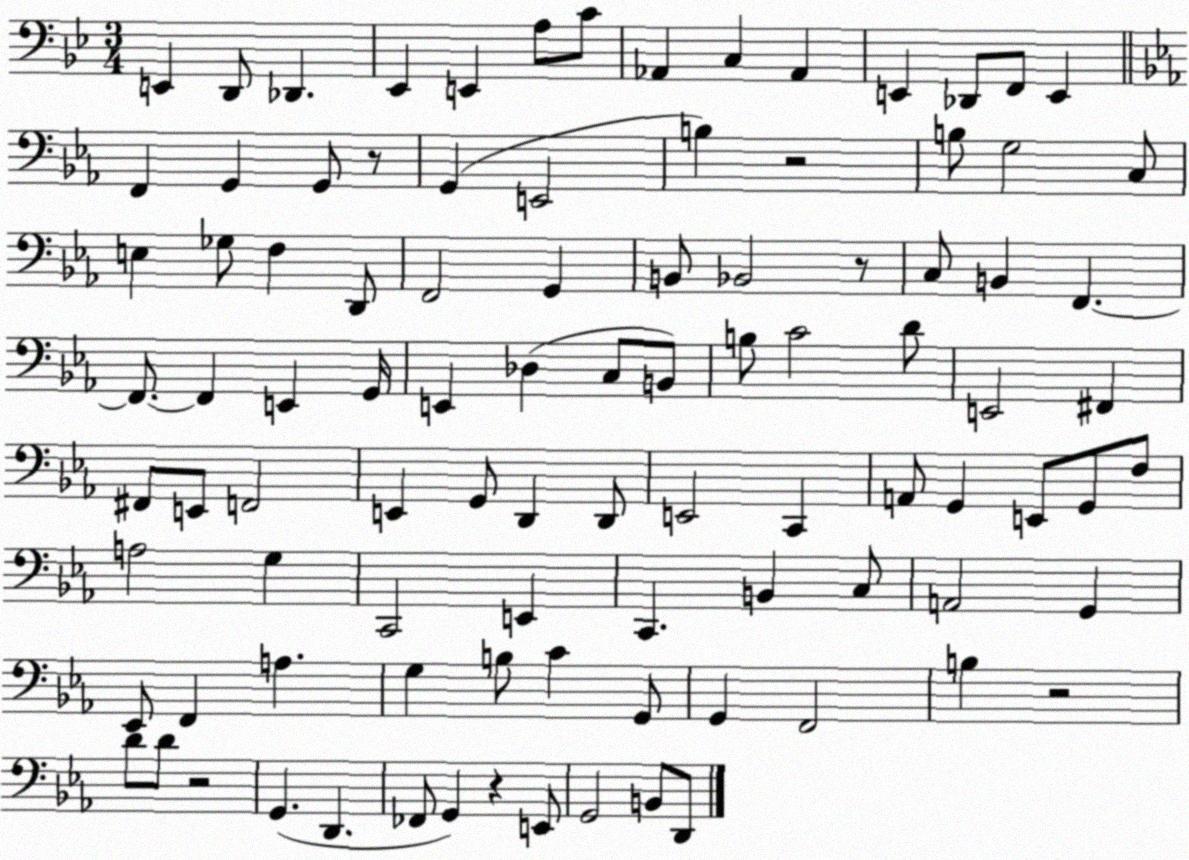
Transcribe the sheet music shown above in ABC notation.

X:1
T:
M:3/4
L:1/8
K:Bb clef=bass
=E,,2 D,, _D,,3 | E,,2 =E,,2 A, C | _A,,2 C,2 _A,,2 | =E,,2 _D,, F,, =E,,2 ||
K:Cm clef=bass
F,,2 G,,2 G,, z | (G,,2 =E,,4 | =B,2) z4 | =B, G,4 C, |
=E,2 _G, F,2 D,, | F,,4 G,,2 | =B,, _B,,4 z | C, =B,,2 F,,3- |
F,,3/2- F,,2 =E,,2 G,,/2 | =E,,2 (_D,2 C, =B,,) | =B, C4 D | =E,,4 ^F,,2 |
^F,, =E,, =F,,4 | =E,,2 G,, D,,2 D,, | =E,,4 C,,2 | =A,, G,,2 =E,, G,, F, |
=A,4 G,2 | C,,4 =E,,2 | C,,3 =B,,2 C, | =A,,4 G,,2 |
E,, F,,2 =A,3 | G,2 =B, C2 G,, | G,,2 F,,4 | =B,2 z4 |
D D z4 | (G,,3 D,,3 | _F,, G,,2) z2 =E,, | G,,4 =B,, D,, |]